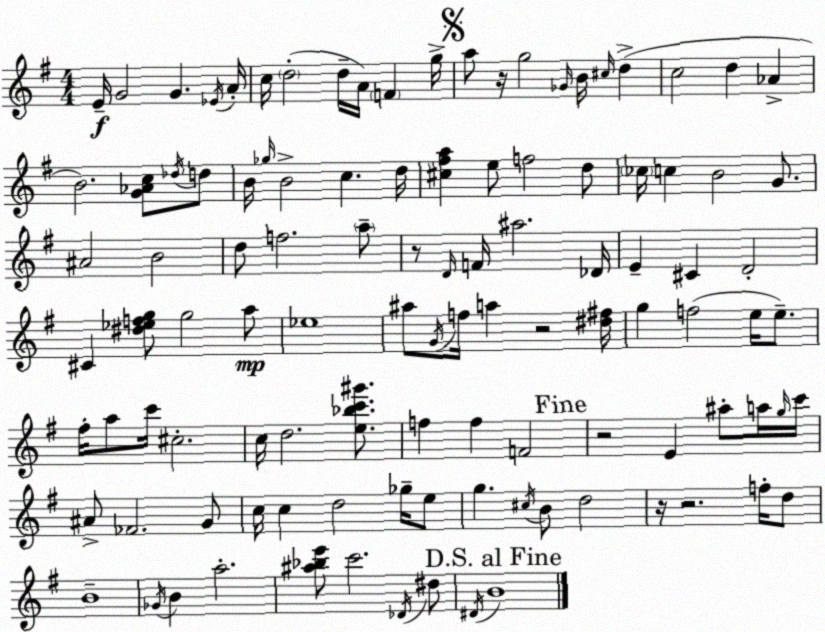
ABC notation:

X:1
T:
M:4/4
L:1/8
K:Em
!f!!tenuto!E/2 G4 G3 {/_E/2} .A/2 | c/2 (.d4 !tenuto!d/2 A/2) =F2 !accent!g/2 !segno!| a z/2 g4 {_G/2} B/2 {^c/2} (!accent!d2 | c4 d2 !accent!_A2 |
B6) [G_Ac] {/_d/2} =d | B/2 {_g/2} !accent!B4 c3 d/2 | [^cfa]2 e =f4 d | _c/2 =c2 B4 G3/2 |
^A4 B4 | d =f6 !tenuto!a | z {D/2} =F/2 ^a6 _D/2 | !tenuto!E2 ^C2 .D4 |
^C2 [^d_e=fg] g4 !mp!a | _e8 | ^a {/G/2} =f/2 =a2 z4 [^d^f]/2 | g2 (=f4 e/2 !tenuto!e3/2) |
.f/2 a c'/2 .^c6 | c/2 d6 [e_bc'^g']3/2 | =f2 =f2 =F4 "^Fine"| z4 E2 .^a =a/2 {g/2} c'/2 |
!accent!^A _F6 G | c/2 c2 d4 !tenuto!_g/2 e | g3 {/^c/2} B d4 | z/2 z6 .=f/2 d |
!tenuto!B8 | {/_G/2} B2 .a6 | [^a_be'] c'6 {/_D/2} ^d | {/^D/2} B8 "^D.S. al Fine"|]